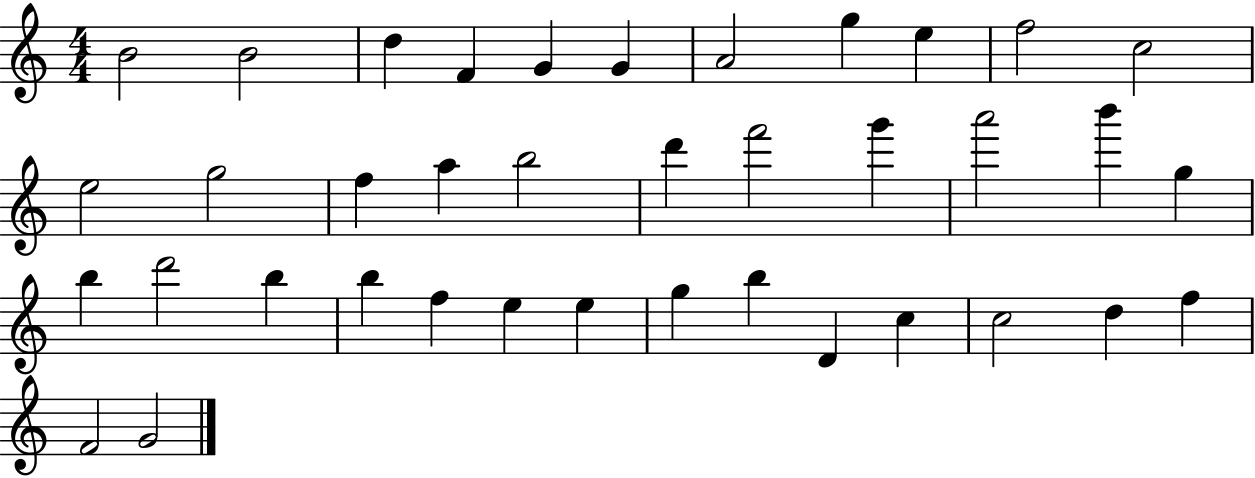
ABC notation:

X:1
T:
M:4/4
L:1/8
K:C
B4 B4 | d2 F2 G2 G2 | A4 g2 e2 | f4 c4 |
e4 g4 | f2 a2 b4 | d'2 f'4 g'2 | a'4 b'2 g2 |
b2 d'4 b2 | b2 f2 e2 e2 | g2 b2 D2 c2 | c4 d2 f2 |
F4 G4 |]